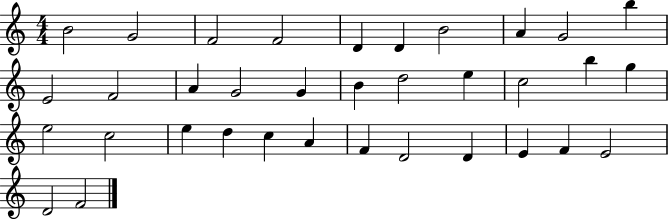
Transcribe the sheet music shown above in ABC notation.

X:1
T:
M:4/4
L:1/8
K:C
B4 G4 | F4 F4 | D2 D2 B4 | A2 G4 b2 |
E4 F4 | A2 G4 G2 | B2 d4 e2 | c4 b2 g2 |
e4 c4 | e2 d2 c2 A2 | F2 D4 D2 | E2 F2 E4 |
D4 F4 |]